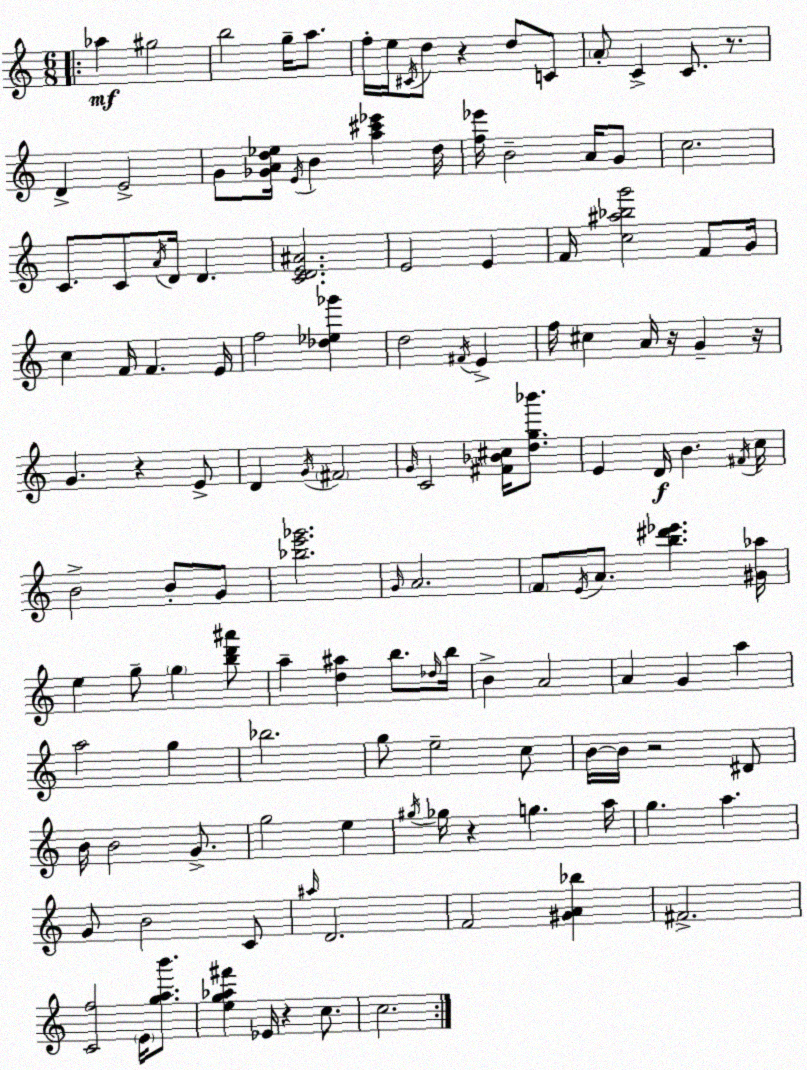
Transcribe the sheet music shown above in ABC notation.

X:1
T:
M:6/8
L:1/8
K:C
|: !mf!_a2 ^g4 | b4 !tenuto!g/2 a3/2 | .f/2 e/2 {/^C/2} d z2 d =C | .A !accent!C2 C3/2 z3/2 |
!accent!D2 !accent!E4 | G [_GAd_e]/2 {/=E/2} B2 [a^c'_e']2 d/2 | [f_e']/2 !tenuto!B4 A/2 G | c6 |
C3/2 C {/A/2} D/2 D3 | [CDE^A]6 | E4 E2 | F/2 [c^a_bg']4 F G/2 |
c2 F/2 F3 E/2 | f4 [_d_e_g']2 | d4 {/^F/2} !accent!E2 | f/2 ^c2 A/2 z/2 !tenuto!G2 z/2 |
G3 z2 !accent!E | D2 {/G/2} ^F4 | {G/2} C4 [^F_B^c]/2 [dg_b']3/2 | E2 !f!D/2 B3 {/^F/2} c/2 |
!accent!B4 .B G | [_be'_g']6 | {G/2} A6 | F {/E/2} A3/2 [b^d'_e']3 [^G_a]/2 |
e2 !tenuto!g g2 [bd'^a'] | !tenuto!a2 [d^a]2 b3/2 {_d/2} b/2 | !accent!B2 A4 | A2 G2 a2 |
a4 g2 | _b6 | g !tenuto!e4 c | B/2- B/2 z4 ^D |
B/2 B4 !accent!G3/2 | g4 e2 | {/^g/2} _g/2 z2 =g3 a/2 | g3 a3 |
G B4 C | {^a/2} D6 | F4 [^GA_b]2 | !accent!^F6 |
[Cf]4 E/2 [gab']3/2 | [eg_a^f']2 _E/2 z2 c3/2 | c6 :|